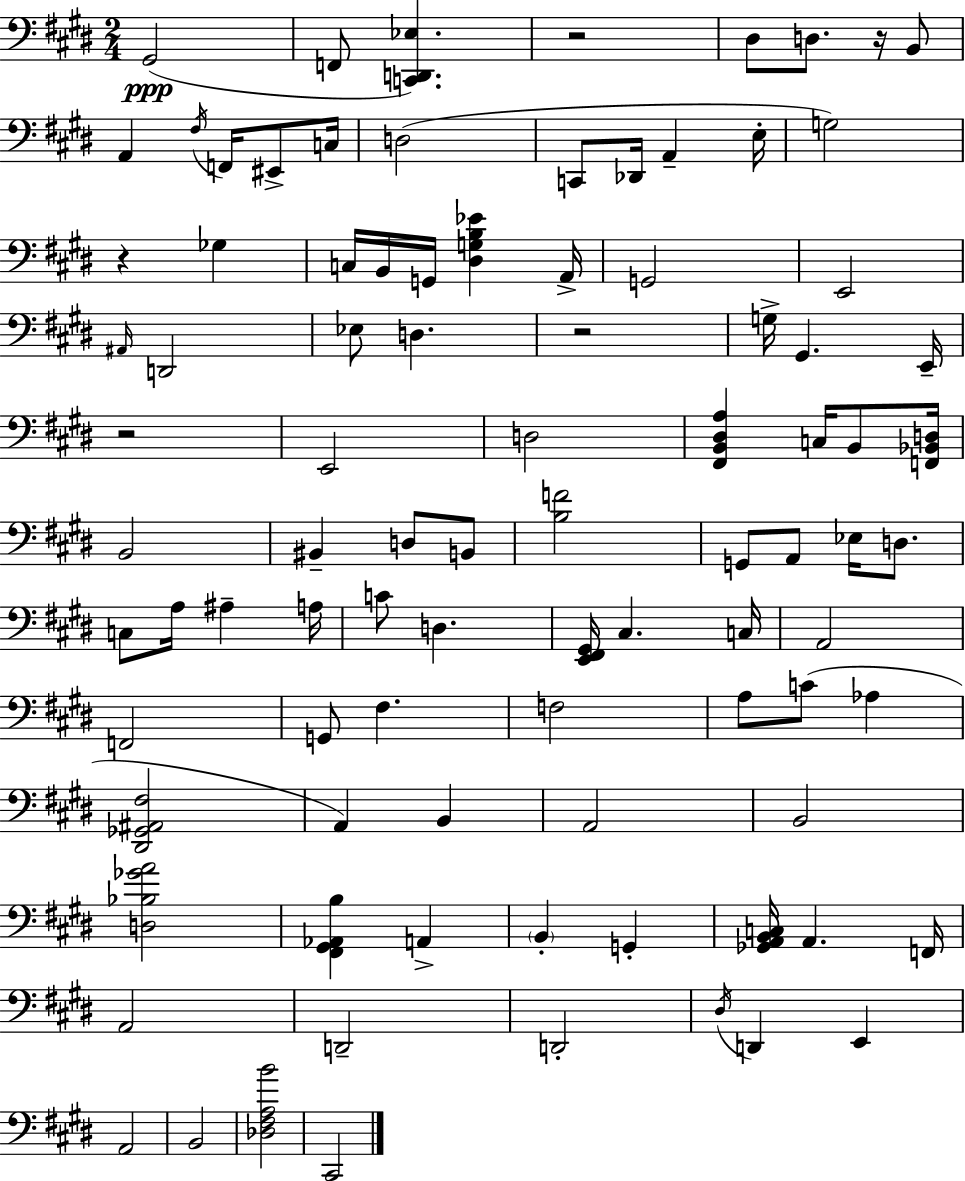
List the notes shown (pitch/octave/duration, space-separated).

G#2/h F2/e [C2,D2,Eb3]/q. R/h D#3/e D3/e. R/s B2/e A2/q {F#3/s} F2/s E#2/e C3/s D3/h C2/e Db2/s A2/q E3/s G3/h R/q Gb3/q C3/s B2/s G2/s [D#3,G3,B3,Eb4]/q A2/s G2/h E2/h {A#2/s} D2/h Eb3/e D3/q. R/h G3/s G#2/q. E2/s R/h E2/h D3/h [F#2,B2,D#3,A3]/q C3/s B2/e [F2,Bb2,D3]/s B2/h B#2/q D3/e B2/e [B3,F4]/h G2/e A2/e Eb3/s D3/e. C3/e A3/s A#3/q A3/s C4/e D3/q. [E2,F#2,G#2]/s C#3/q. C3/s A2/h F2/h G2/e F#3/q. F3/h A3/e C4/e Ab3/q [D#2,Gb2,A#2,F#3]/h A2/q B2/q A2/h B2/h [D3,Bb3,Gb4,A4]/h [F#2,G#2,Ab2,B3]/q A2/q B2/q G2/q [Gb2,A2,B2,C3]/s A2/q. F2/s A2/h D2/h D2/h {D#3/s} D2/q E2/q A2/h B2/h [Db3,F#3,A3,B4]/h C#2/h